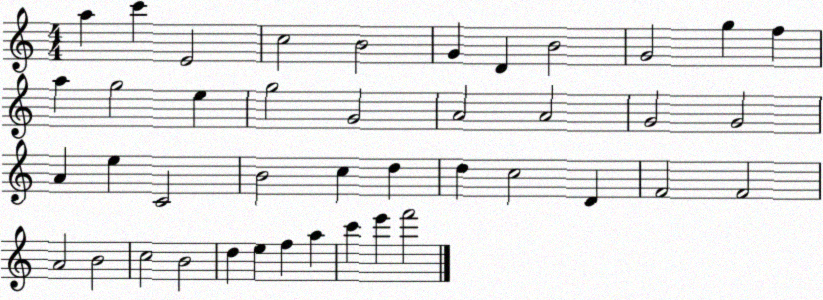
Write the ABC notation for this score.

X:1
T:
M:4/4
L:1/8
K:C
a2 c'2 E4 | c4 B4 | G2 D2 B4 | G4 g2 f2 |
a2 g4 e2 | g4 G4 | A4 A4 | G4 G4 |
A2 e2 C4 | B4 c2 d2 | d2 c4 D2 | F4 F4 |
A4 B4 | c4 B4 | d2 e2 f2 a2 | c'2 e'2 f'4 |]